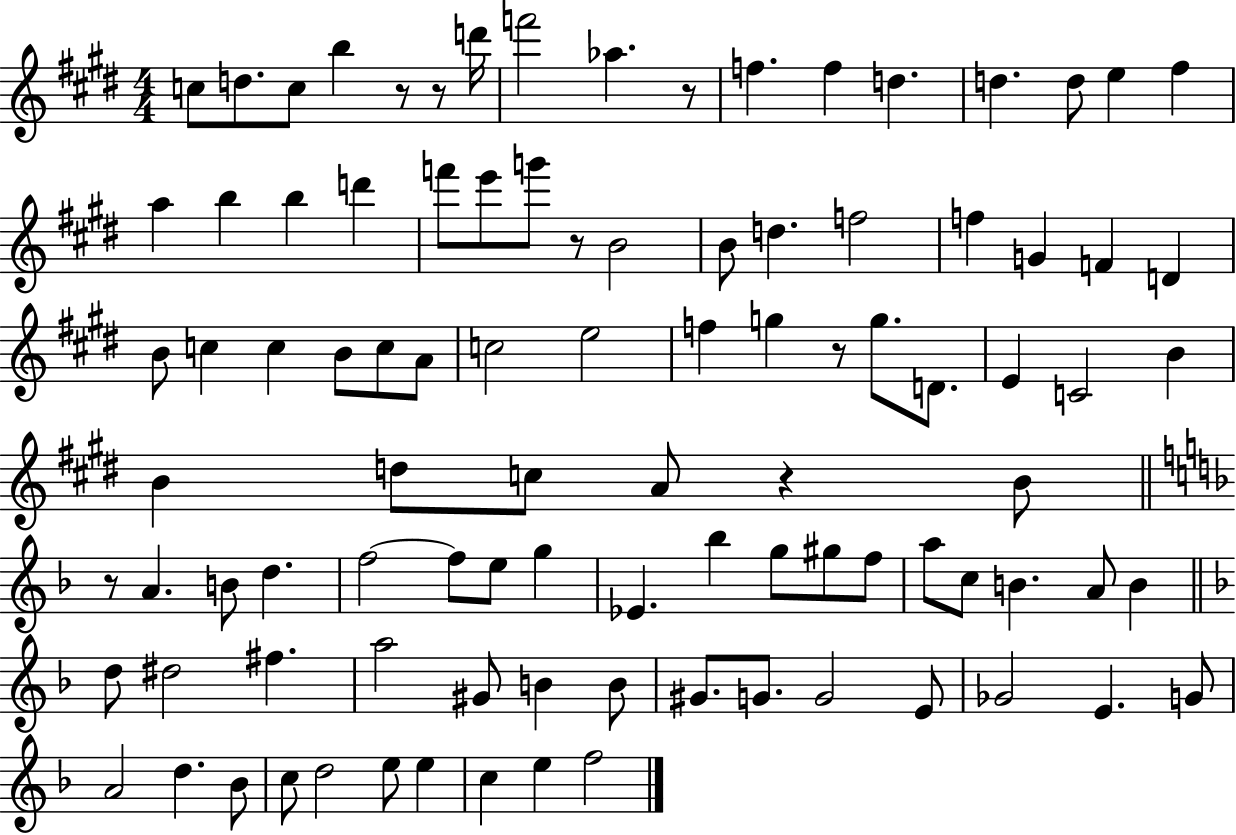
C5/e D5/e. C5/e B5/q R/e R/e D6/s F6/h Ab5/q. R/e F5/q. F5/q D5/q. D5/q. D5/e E5/q F#5/q A5/q B5/q B5/q D6/q F6/e E6/e G6/e R/e B4/h B4/e D5/q. F5/h F5/q G4/q F4/q D4/q B4/e C5/q C5/q B4/e C5/e A4/e C5/h E5/h F5/q G5/q R/e G5/e. D4/e. E4/q C4/h B4/q B4/q D5/e C5/e A4/e R/q B4/e R/e A4/q. B4/e D5/q. F5/h F5/e E5/e G5/q Eb4/q. Bb5/q G5/e G#5/e F5/e A5/e C5/e B4/q. A4/e B4/q D5/e D#5/h F#5/q. A5/h G#4/e B4/q B4/e G#4/e. G4/e. G4/h E4/e Gb4/h E4/q. G4/e A4/h D5/q. Bb4/e C5/e D5/h E5/e E5/q C5/q E5/q F5/h